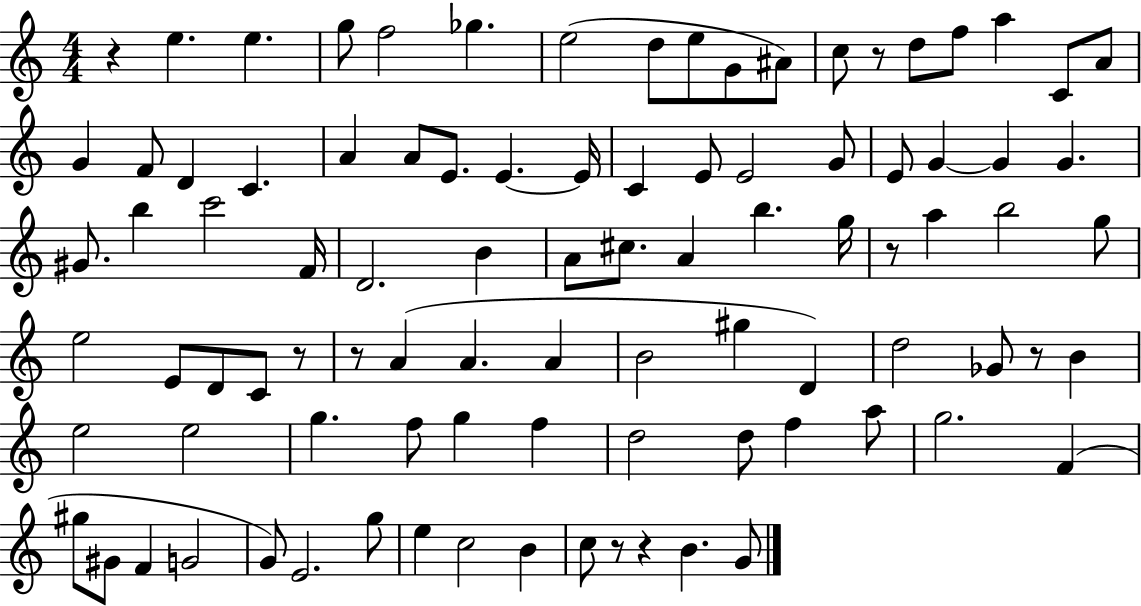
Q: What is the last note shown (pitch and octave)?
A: G4